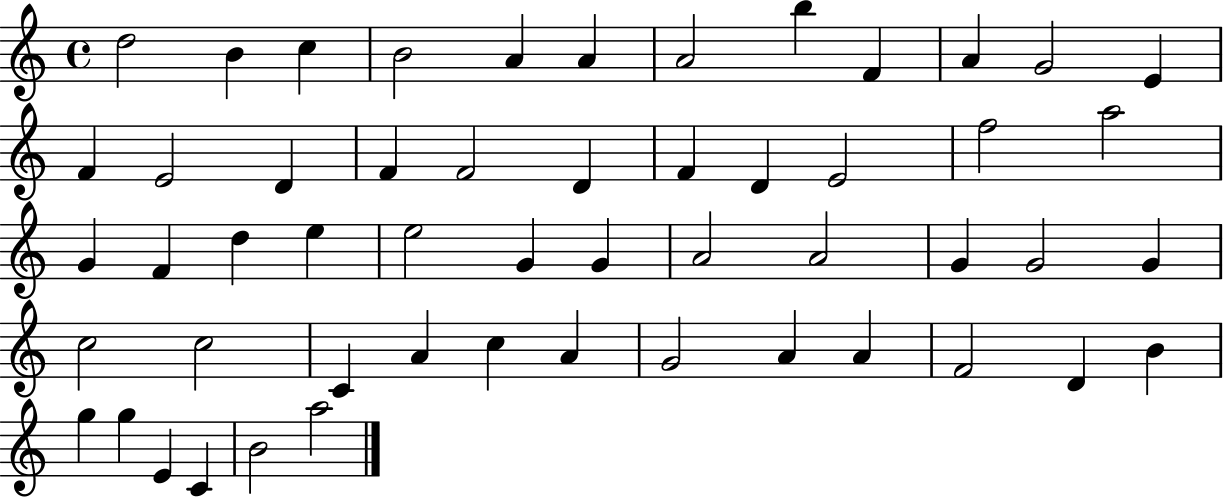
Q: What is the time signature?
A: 4/4